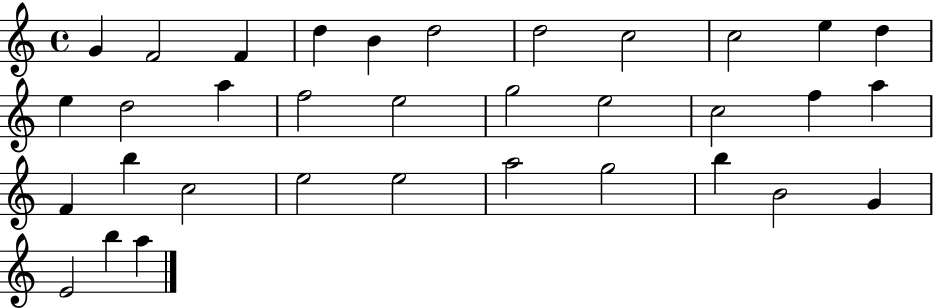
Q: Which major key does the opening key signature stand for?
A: C major